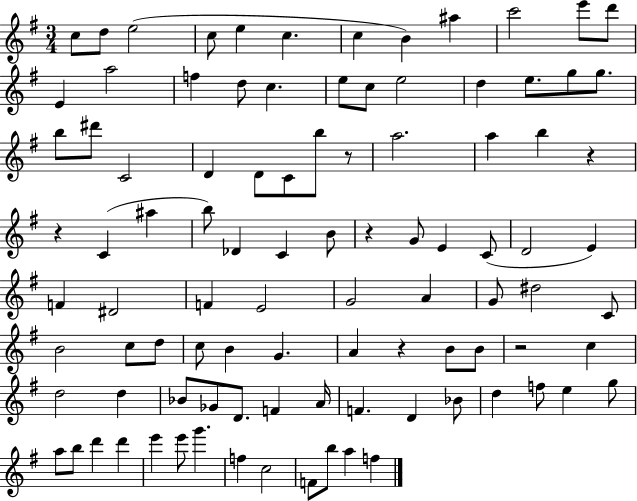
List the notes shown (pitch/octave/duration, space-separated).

C5/e D5/e E5/h C5/e E5/q C5/q. C5/q B4/q A#5/q C6/h E6/e D6/e E4/q A5/h F5/q D5/e C5/q. E5/e C5/e E5/h D5/q E5/e. G5/e G5/e. B5/e D#6/e C4/h D4/q D4/e C4/e B5/e R/e A5/h. A5/q B5/q R/q R/q C4/q A#5/q B5/e Db4/q C4/q B4/e R/q G4/e E4/q C4/e D4/h E4/q F4/q D#4/h F4/q E4/h G4/h A4/q G4/e D#5/h C4/e B4/h C5/e D5/e C5/e B4/q G4/q. A4/q R/q B4/e B4/e R/h C5/q D5/h D5/q Bb4/e Gb4/e D4/e. F4/q A4/s F4/q. D4/q Bb4/e D5/q F5/e E5/q G5/e A5/e B5/e D6/q D6/q E6/q E6/e G6/q. F5/q C5/h F4/e B5/e A5/q F5/q